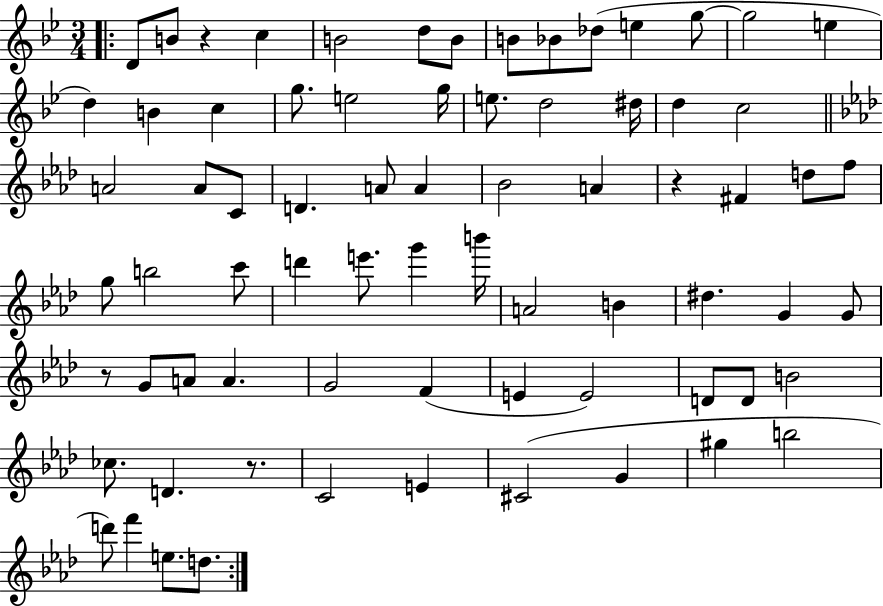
D4/e B4/e R/q C5/q B4/h D5/e B4/e B4/e Bb4/e Db5/e E5/q G5/e G5/h E5/q D5/q B4/q C5/q G5/e. E5/h G5/s E5/e. D5/h D#5/s D5/q C5/h A4/h A4/e C4/e D4/q. A4/e A4/q Bb4/h A4/q R/q F#4/q D5/e F5/e G5/e B5/h C6/e D6/q E6/e. G6/q B6/s A4/h B4/q D#5/q. G4/q G4/e R/e G4/e A4/e A4/q. G4/h F4/q E4/q E4/h D4/e D4/e B4/h Cb5/e. D4/q. R/e. C4/h E4/q C#4/h G4/q G#5/q B5/h D6/e F6/q E5/e. D5/e.